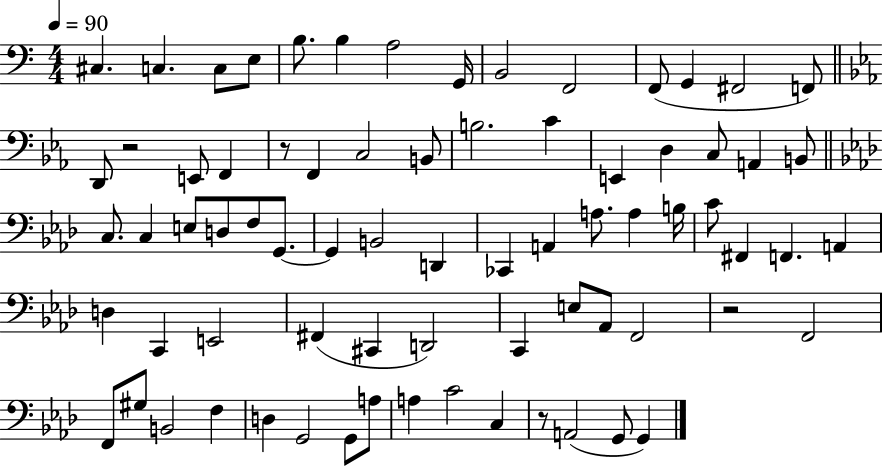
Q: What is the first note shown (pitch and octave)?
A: C#3